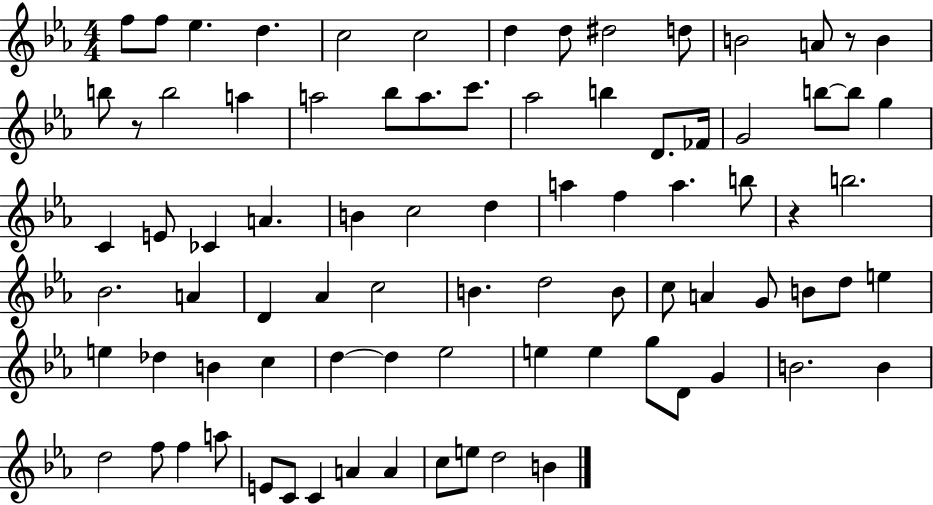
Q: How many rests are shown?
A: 3